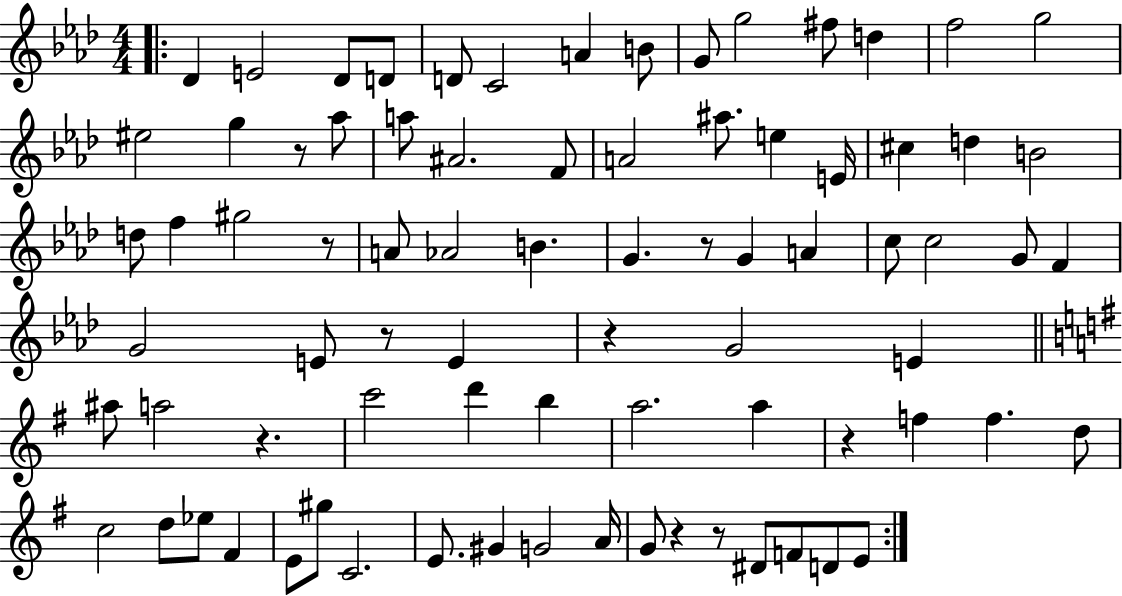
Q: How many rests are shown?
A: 9